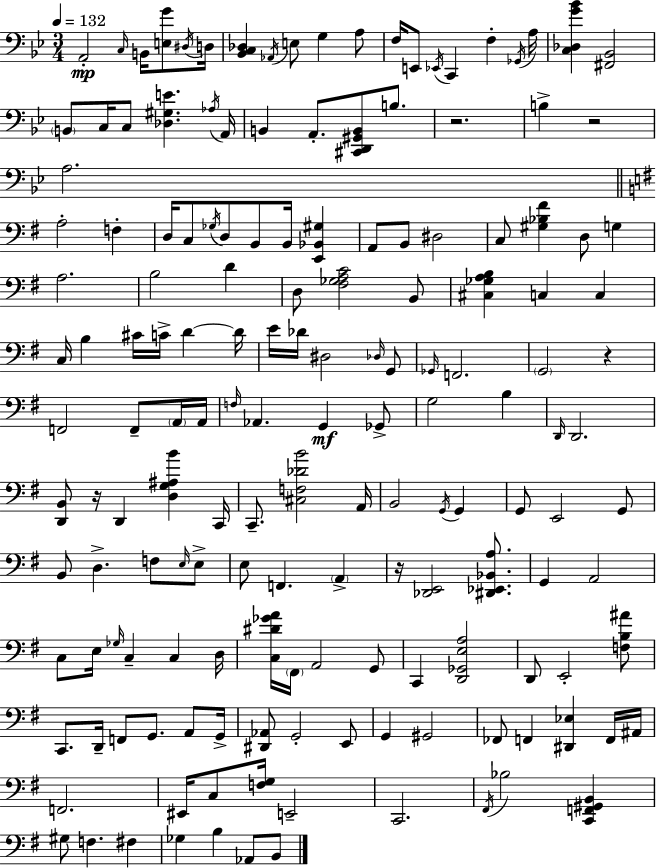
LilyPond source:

{
  \clef bass
  \numericTimeSignature
  \time 3/4
  \key g \minor
  \tempo 4 = 132
  a,2-.\mp \grace { c16 } b,16 <e g'>8 \acciaccatura { dis16 } d16 | <bes, c des>4 \acciaccatura { aes,16 } e8 g4 a8 | f16 e,8 \acciaccatura { ees,16 } c,4 f4-. \acciaccatura { ges,16 } a16 | <c des g' bes'>4 <fis, bes,>2 | \break \parenthesize b,8 c16 c8 <des gis e'>4. \acciaccatura { aes16 } a,16 | b,4 a,8.-. <cis, d, gis, b,>8 b8. | r2. | b4-> r2 | \break a2. | \bar "||" \break \key g \major a2-. f4-. | d16 c8 \acciaccatura { ges16 } d8 b,8 b,16 <e, bes, gis>4 | a,8 b,8 dis2 | c8 <gis bes fis'>4 d8 g4 | \break a2. | b2 d'4 | d8 <fis ges a c'>2 b,8 | <cis ges a b>4 c4 c4 | \break c16 b4 cis'16 c'16-> d'4~ d'16 | e'16 des'16 dis2 \grace { des16 } g,8 | \grace { ges,16 } f,2. | \parenthesize g,2 r4 | \break f,2 f,8-- \parenthesize a,16 a,16 | \grace { f16 } aes,4. g,4\mf ges,8-> | g2 b4 | \grace { d,16 } d,2. | \break <d, b,>8 r16 d,4 <d g ais b'>4 c,16 | c,8.-- <cis f des' b'>2 a,16 | b,2 \acciaccatura { g,16 } g,4 | g,8 e,2 g,8 | \break b,8 d4.-> f8 \grace { e16 } e8-> | e8 f,4. \parenthesize a,4-> | r16 <des, e,>2 <dis, ees, bes, a>8. | g,4 a,2 | \break c8 e16 \grace { ges16 } c4-- c4 d16 | <c dis' ges' a'>16 \parenthesize fis,16 a,2 g,8 | c,4 <d, ges, e a>2 | d,8 e,2-. <f b ais'>8 | \break c,8. d,16-- f,8 g,8. a,8 g,16-> | <dis, aes,>8 g,2-. e,8 | g,4 gis,2 | fes,8 f,4 <dis, ees>4 f,16 ais,16 | \break f,2. | eis,16 c8 <f g>16 e,2-- | c,2. | \acciaccatura { fis,16 } bes2 <c, f, gis, b,>4 | \break gis8 f4. fis4 | ges4 b4 aes,8 b,8 | \bar "|."
}